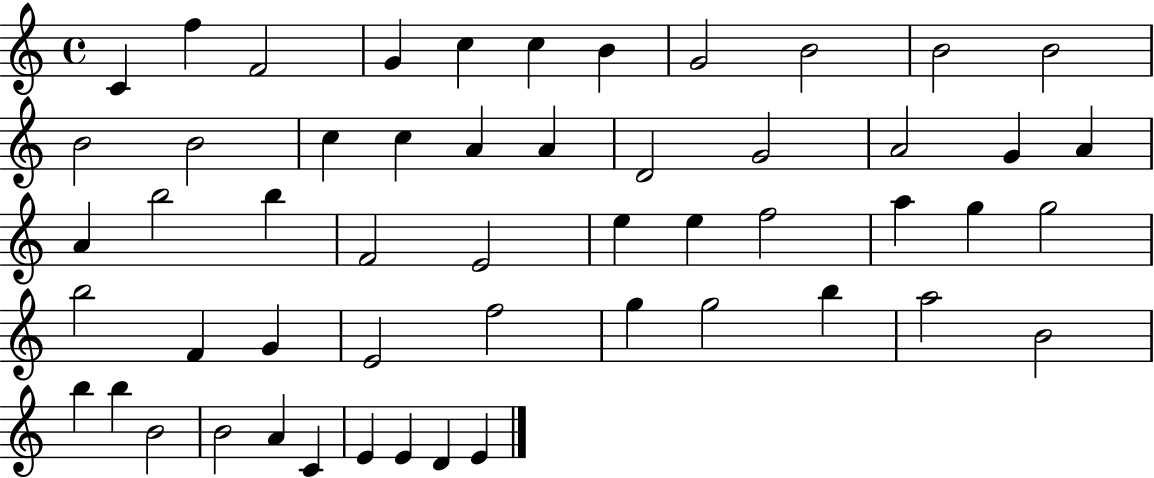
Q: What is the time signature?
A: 4/4